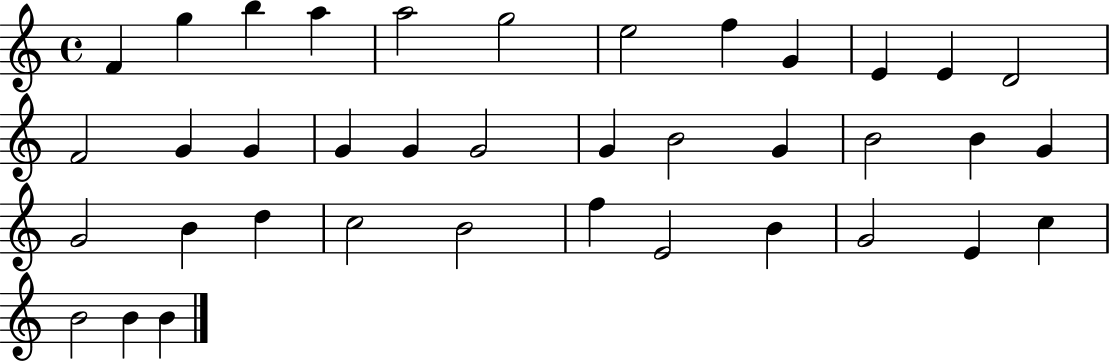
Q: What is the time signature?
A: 4/4